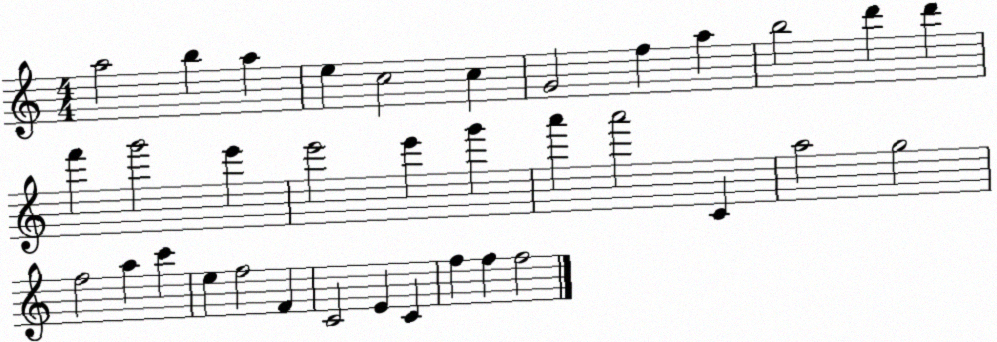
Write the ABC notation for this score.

X:1
T:
M:4/4
L:1/8
K:C
a4 b2 a2 | e2 c4 c2 | G4 f2 a2 | b4 d'2 d'2 |
f'2 g'4 e'2 | e'4 e'2 g'2 | a'2 a'4 C2 | a4 g4 |
f4 a2 c'2 | e2 f4 F2 | C4 E2 C2 | f2 f2 f4 |]